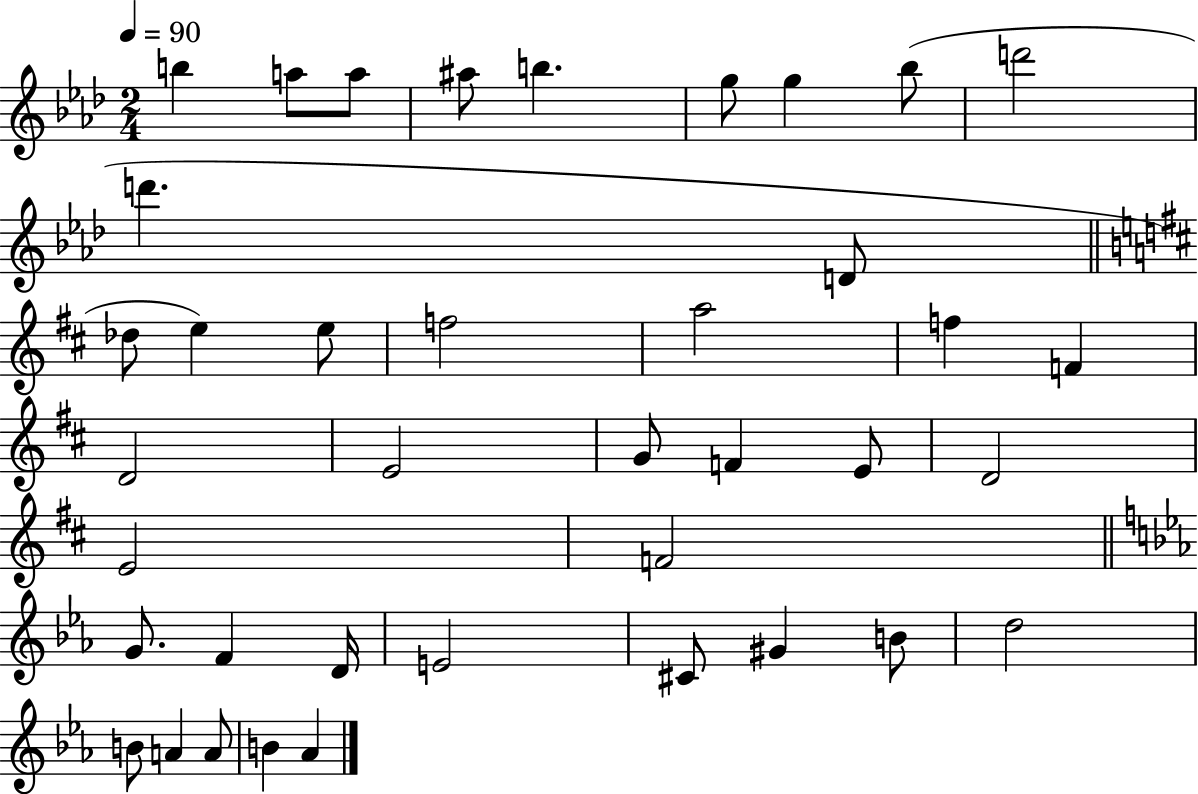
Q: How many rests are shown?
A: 0